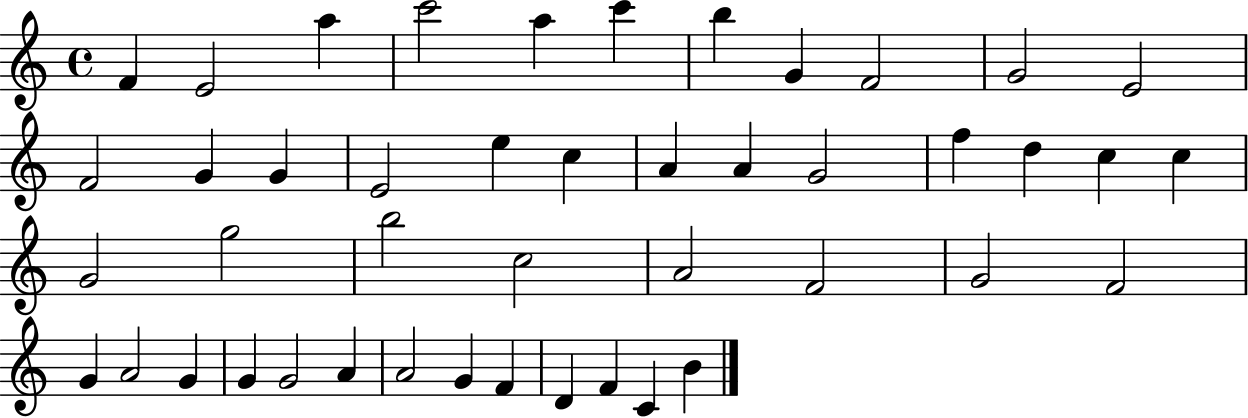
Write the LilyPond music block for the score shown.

{
  \clef treble
  \time 4/4
  \defaultTimeSignature
  \key c \major
  f'4 e'2 a''4 | c'''2 a''4 c'''4 | b''4 g'4 f'2 | g'2 e'2 | \break f'2 g'4 g'4 | e'2 e''4 c''4 | a'4 a'4 g'2 | f''4 d''4 c''4 c''4 | \break g'2 g''2 | b''2 c''2 | a'2 f'2 | g'2 f'2 | \break g'4 a'2 g'4 | g'4 g'2 a'4 | a'2 g'4 f'4 | d'4 f'4 c'4 b'4 | \break \bar "|."
}